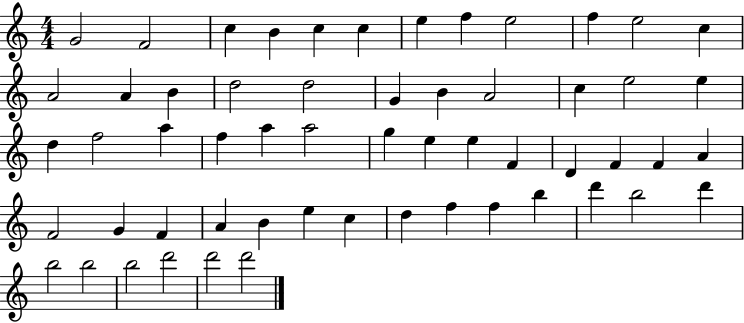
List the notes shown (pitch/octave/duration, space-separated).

G4/h F4/h C5/q B4/q C5/q C5/q E5/q F5/q E5/h F5/q E5/h C5/q A4/h A4/q B4/q D5/h D5/h G4/q B4/q A4/h C5/q E5/h E5/q D5/q F5/h A5/q F5/q A5/q A5/h G5/q E5/q E5/q F4/q D4/q F4/q F4/q A4/q F4/h G4/q F4/q A4/q B4/q E5/q C5/q D5/q F5/q F5/q B5/q D6/q B5/h D6/q B5/h B5/h B5/h D6/h D6/h D6/h